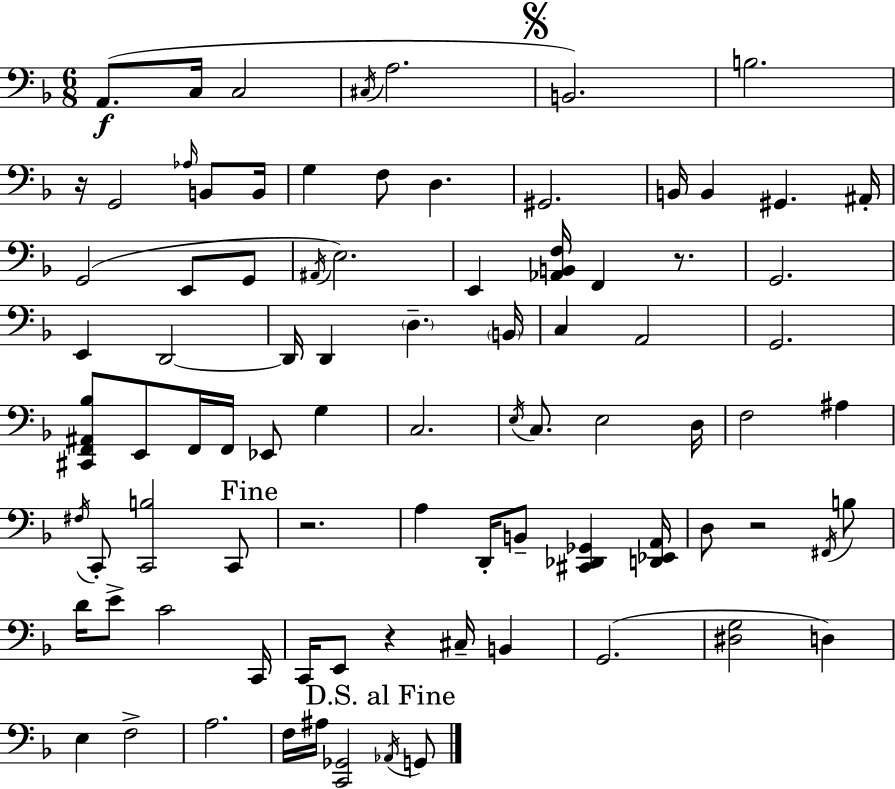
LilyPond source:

{
  \clef bass
  \numericTimeSignature
  \time 6/8
  \key f \major
  a,8.(\f c16 c2 | \acciaccatura { cis16 } a2. | \mark \markup { \musicglyph "scripts.segno" } b,2.) | b2. | \break r16 g,2 \grace { aes16 } b,8 b,16 | g4 f8 d4. | gis,2. | b,16 b,4 gis,4. ais,16-. | \break g,2( e,8 g,8 | \acciaccatura { ais,16 }) e2. | e,4 <aes, b, f>16 f,4 r8. | g,2. | \break e,4 d,2~ | d,16 d,4 \parenthesize d4.-- \parenthesize b,16 | c4 a,2 | g,2. | \break <cis, f, ais, bes>8 e,8 f,16 f,16 ees,8 g4 | c2. | \acciaccatura { e16 } c8. e2 d16 | f2 ais4 | \break \acciaccatura { fis16 } c,8-. <c, b>2 c,8 | \once \override Score.RehearsalMark.break-visibility = #begin-of-line-invisible \once \override Score.RehearsalMark.self-alignment-X = #RIGHT \mark "Fine" r2. | a4 d,16-. b,8-- <cis, des, ges,>4 <d, ees, a,>16 | d8 r2 \acciaccatura { fis,16 } b8 | \break d'16 e'8-> c'2 c,16 | c,16 e,8 r4 cis16-- b,4 | g,2.( | <dis g>2 d4) | \break e4 f2-> | a2. | f16 ais16 <c, ges,>2 \acciaccatura { aes,16 } g,8 | \once \override Score.RehearsalMark.break-visibility = #begin-of-line-invisible \once \override Score.RehearsalMark.self-alignment-X = #RIGHT \mark "D.S. al Fine" \bar "|."
}